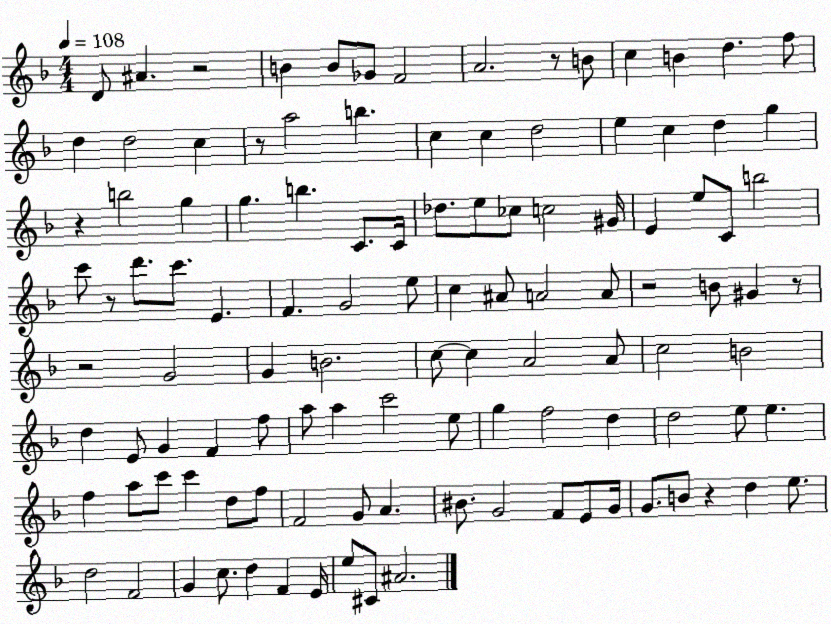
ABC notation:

X:1
T:
M:4/4
L:1/8
Q:1/4=108
K:F
D ^A3 z4 | =B2 =B _G F4 | A6 z =B | c2 =B2 d3 f |
d2 d4 c2 | z a4 =b3 | c2 c2 d4 | e2 c2 d2 g2 |
z2 =b4 g2 | g3 =b3 C3/2 C/2 | _d3/2 e _c =c4 ^G/2 | E2 e C =b4 |
c' z d'3/2 c'3/2 E3 | F3 G4 e | c2 ^A =A4 =A | z4 =B ^G2 z |
z4 G4 | G2 =B6 | c- c2 A4 A | c4 =B4 |
d2 E G2 F2 f | a a2 c'4 e | g2 f4 d2 | d4 e e3 |
f2 a c' c'2 d f | F4 G A3 | ^B3/2 G4 F E G/2 | G3/2 =B z2 d2 e3/2 |
d4 F4 | G2 c3/2 d2 F2 E/2 | e ^C ^A6 |]